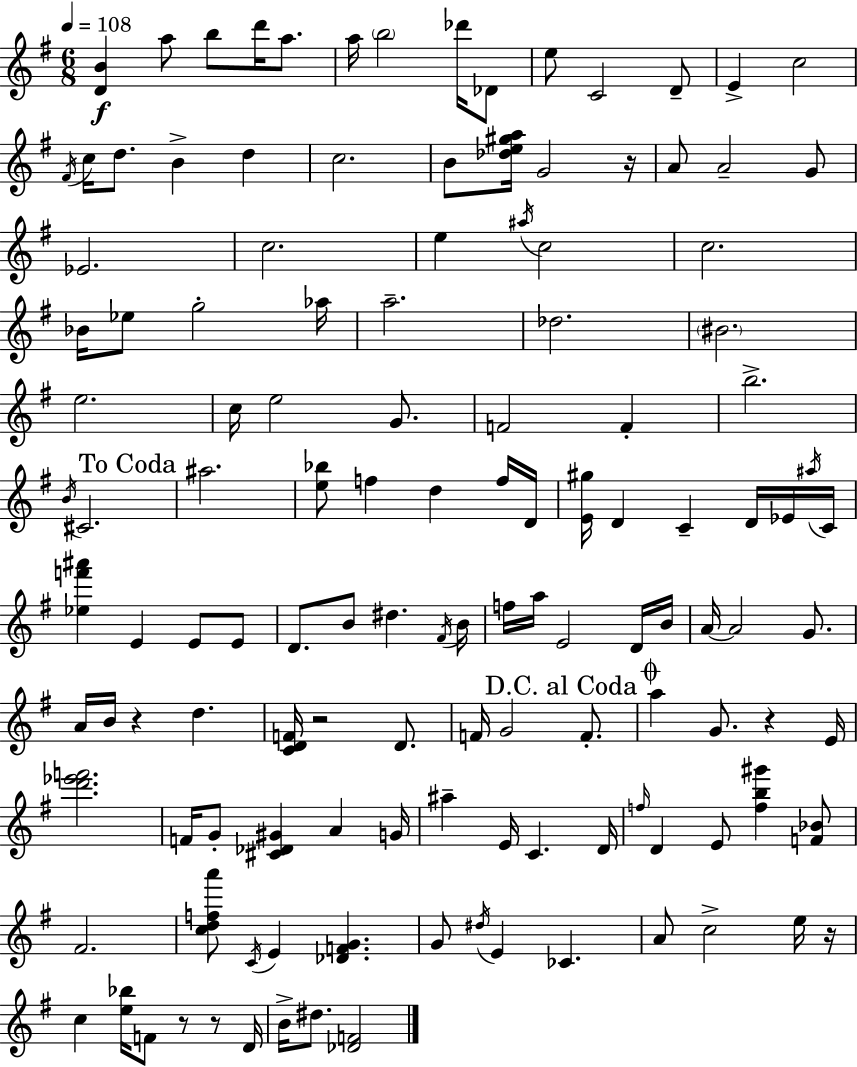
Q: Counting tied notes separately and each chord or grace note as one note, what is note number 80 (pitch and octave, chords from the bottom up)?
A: B4